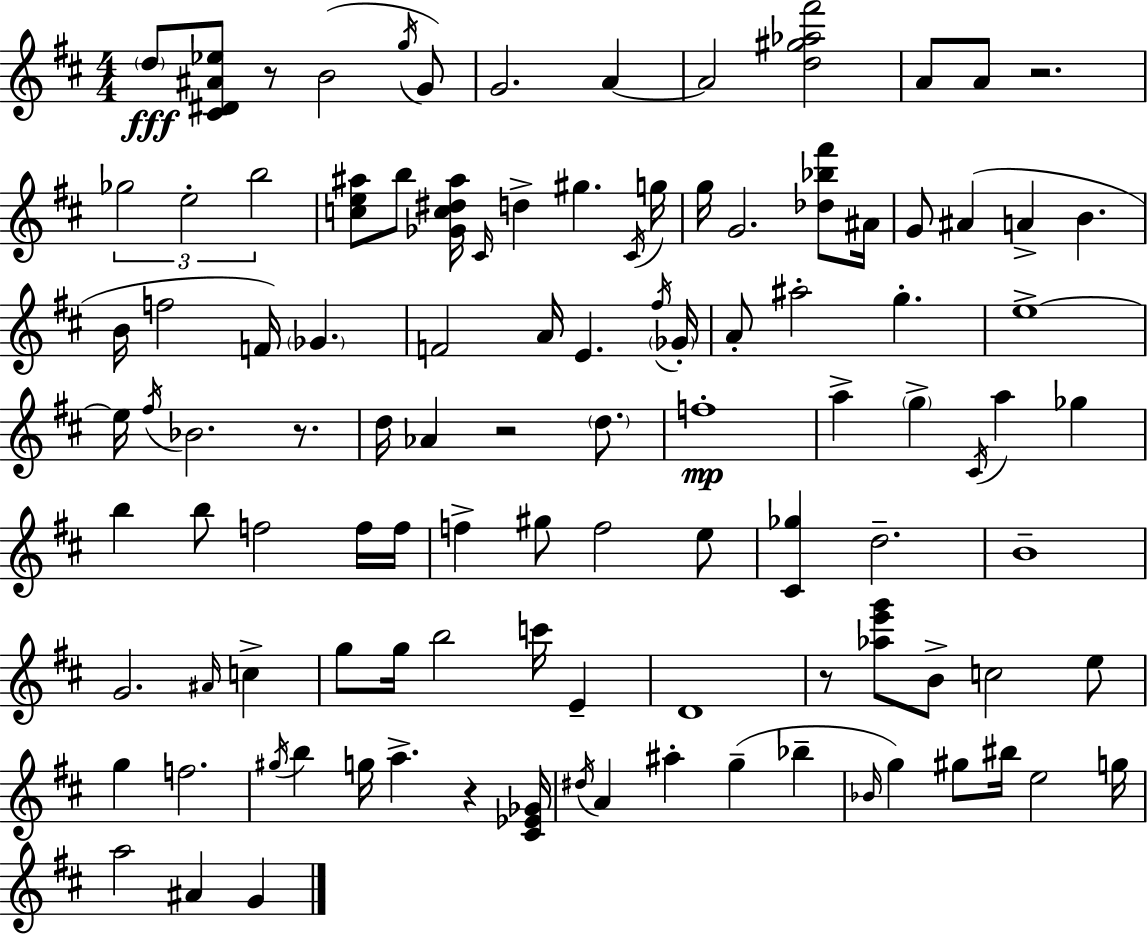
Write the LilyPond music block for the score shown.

{
  \clef treble
  \numericTimeSignature
  \time 4/4
  \key d \major
  \parenthesize d''8\fff <cis' dis' ais' ees''>8 r8 b'2( \acciaccatura { g''16 } g'8) | g'2. a'4~ | a'2 <d'' gis'' aes'' fis'''>2 | a'8 a'8 r2. | \break \tuplet 3/2 { ges''2 e''2-. b''2 } | <c'' e'' ais''>8 b''8 <ges' c'' dis'' ais''>16 \grace { cis'16 } d''4-> gis''4. \acciaccatura { cis'16 } g''16 | g''16 g'2. <des'' bes'' fis'''>8 ais'16 | g'8 ais'4( a'4-> b'4. | \break b'16 f''2 f'16) \parenthesize ges'4. | f'2 a'16 e'4. \acciaccatura { fis''16 } \parenthesize ges'16-. | a'8-. ais''2-. g''4.-. | e''1->~ | \break e''16 \acciaccatura { fis''16 } bes'2. r8. | d''16 aes'4 r2 \parenthesize d''8. | f''1-.\mp | a''4-> \parenthesize g''4-> \acciaccatura { cis'16 } a''4 ges''4 | \break b''4 b''8 f''2 f''16 f''16 | f''4-> gis''8 f''2 e''8 | <cis' ges''>4 d''2.-- | b'1-- | \break g'2. \grace { ais'16 } c''4-> | g''8 g''16 b''2 c'''16 e'4-- | d'1 | r8 <aes'' e''' g'''>8 b'8-> c''2 e''8 | \break g''4 f''2. | \acciaccatura { gis''16 } b''4 g''16 a''4.-> r4 <cis' ees' ges'>16 | \acciaccatura { dis''16 } a'4 ais''4-. g''4--( bes''4-- | \grace { bes'16 }) g''4 gis''8 bis''16 e''2 g''16 | \break a''2 ais'4 g'4 | \bar "|."
}